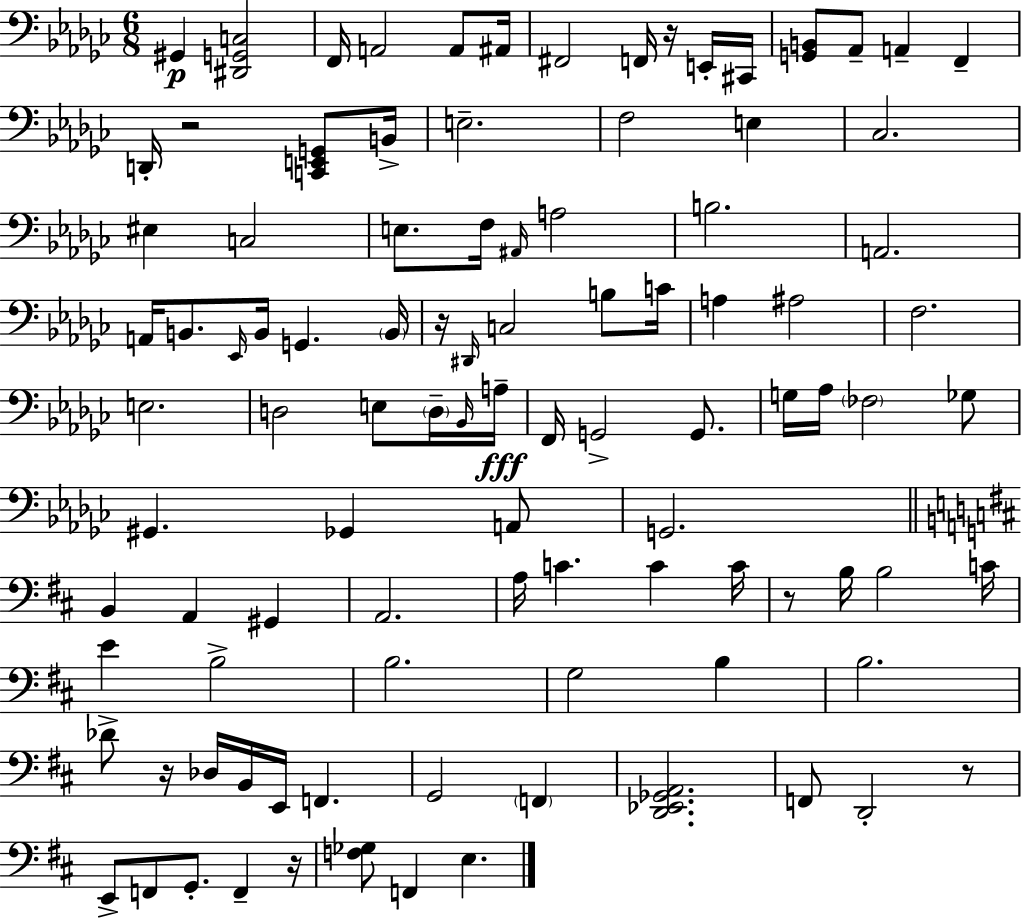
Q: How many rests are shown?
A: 7